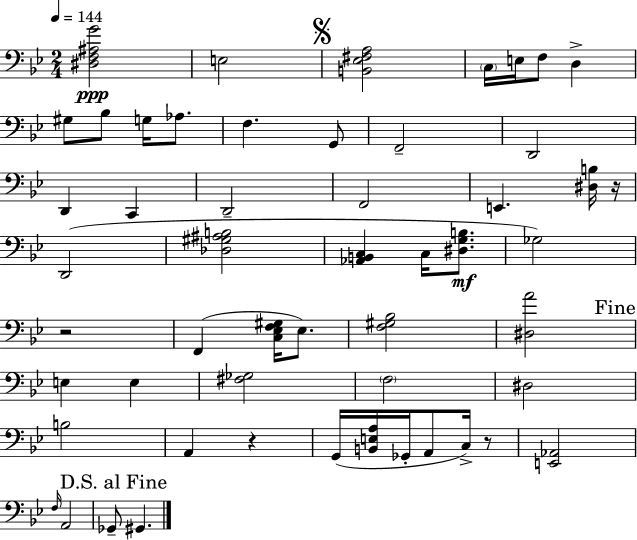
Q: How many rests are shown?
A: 4